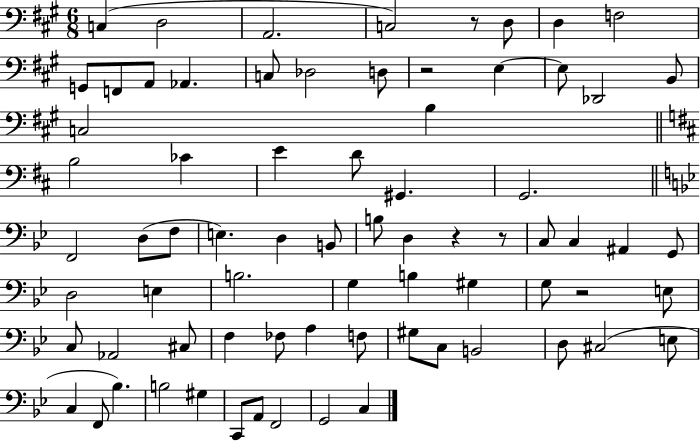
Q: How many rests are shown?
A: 5